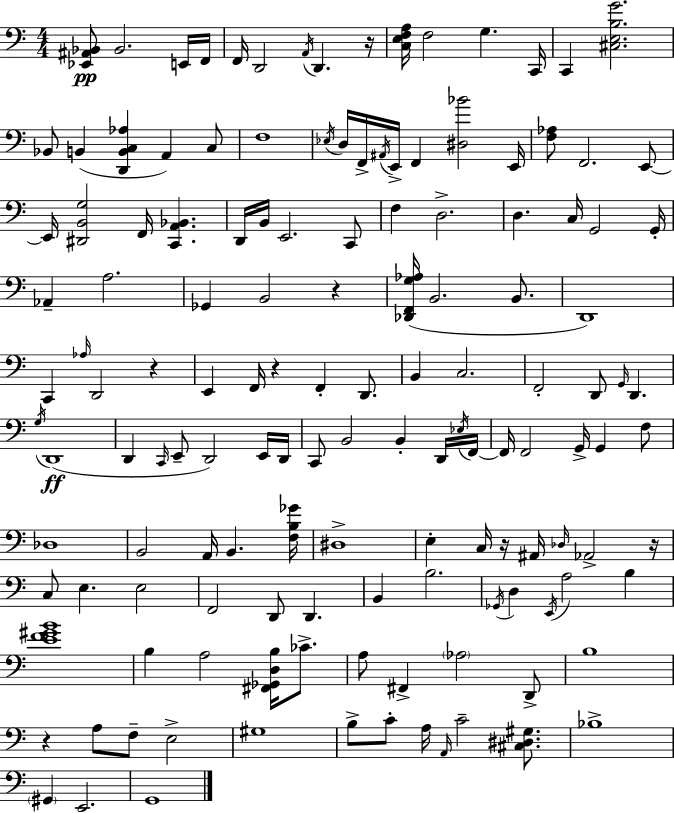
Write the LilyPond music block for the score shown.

{
  \clef bass
  \numericTimeSignature
  \time 4/4
  \key a \minor
  <ees, ais, bes,>8\pp bes,2. e,16 f,16 | f,16 d,2 \acciaccatura { a,16 } d,4. r16 | <c e f a>16 f2 g4. c,16 | c,4 <cis e b g'>2. | \break bes,8 b,4( <d, b, c aes>4 a,4) c8 | f1 | \acciaccatura { ees16 } d16 f,16-> \acciaccatura { ais,16 } e,16-> f,4 <dis bes'>2 e,16 | <f aes>8 f,2. e,8~ | \break e,16 <dis, b, g>2 f,16 <c, a, bes,>4. | d,16 b,16 e,2. c,8 | f4 d2.-> | d4. c16 g,2 g,16-. | \break aes,4-- a2. | ges,4 b,2 r4 | <des, f, g aes>16( b,2. b,8. | d,1) | \break c,4 \grace { aes16 } d,2 r4 | e,4 f,16 r4 f,4-. d,8. | b,4 c2. | f,2-. d,8 \grace { g,16 } d,4. | \break \acciaccatura { g16 }\ff d,1( | d,4 \grace { c,16 } e,8-- d,2) e,16 d,16 | c,8 b,2 b,4-. d,16 \acciaccatura { ees16 } f,16~ | f,16 f,2 g,16-> g,4 f8 | \break des1 | b,2 a,16 b,4. <f b ges'>16 | dis1-> | e4-. c16 r16 ais,16 \grace { des16 } aes,2-> r16 | \break c8 e4. e2 | f,2 d,8 d,4. | b,4 b2. | \acciaccatura { ges,16 } d4 \acciaccatura { e,16 } a2 b4 | \break <e' f' gis' b'>1 | b4 a2 <fis, ges, d b>16 ces'8.-> | a8 fis,4-> \parenthesize aes2 d,8-> | b1 | \break r4 a8 f8-- e2-> | gis1 | b8-> c'8-. a16 \grace { a,16 } c'2-- <cis dis gis>8. | bes1-> | \break \parenthesize gis,4 e,2. | g,1 | \bar "|."
}